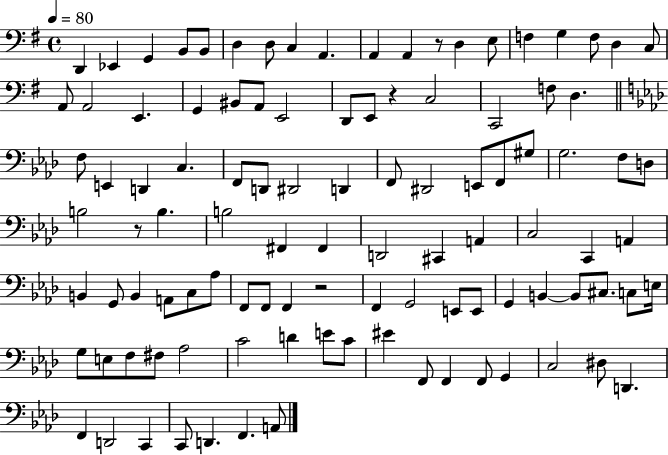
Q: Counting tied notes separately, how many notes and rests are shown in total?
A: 105